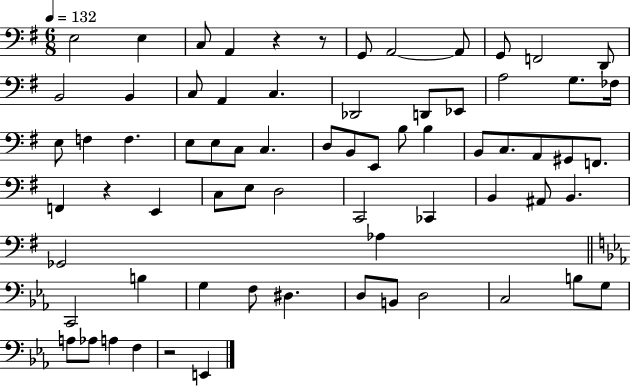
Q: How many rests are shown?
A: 4